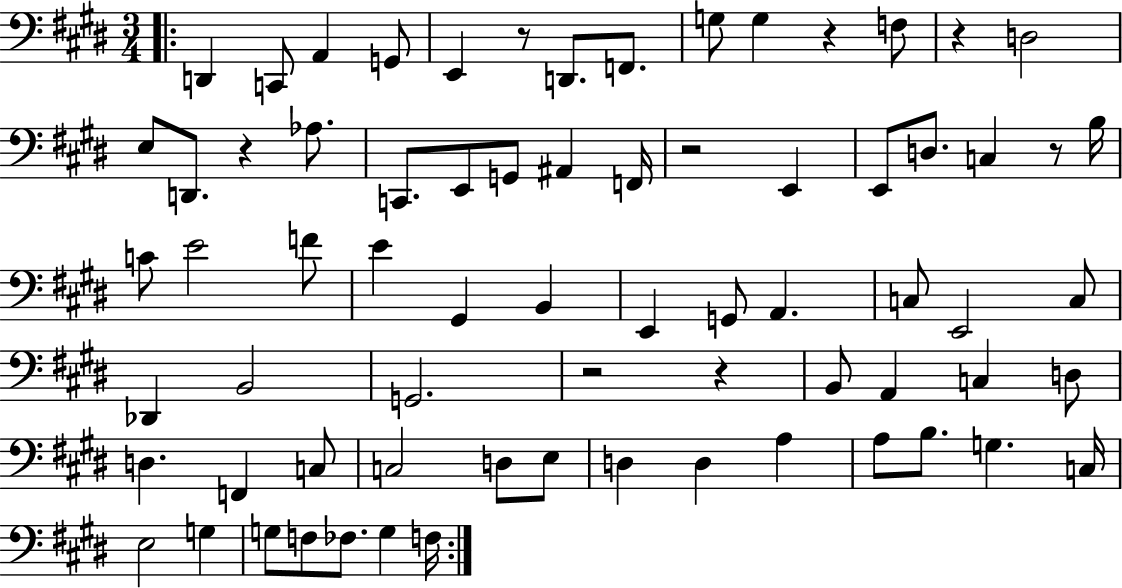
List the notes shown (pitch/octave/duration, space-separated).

D2/q C2/e A2/q G2/e E2/q R/e D2/e. F2/e. G3/e G3/q R/q F3/e R/q D3/h E3/e D2/e. R/q Ab3/e. C2/e. E2/e G2/e A#2/q F2/s R/h E2/q E2/e D3/e. C3/q R/e B3/s C4/e E4/h F4/e E4/q G#2/q B2/q E2/q G2/e A2/q. C3/e E2/h C3/e Db2/q B2/h G2/h. R/h R/q B2/e A2/q C3/q D3/e D3/q. F2/q C3/e C3/h D3/e E3/e D3/q D3/q A3/q A3/e B3/e. G3/q. C3/s E3/h G3/q G3/e F3/e Fb3/e. G3/q F3/s